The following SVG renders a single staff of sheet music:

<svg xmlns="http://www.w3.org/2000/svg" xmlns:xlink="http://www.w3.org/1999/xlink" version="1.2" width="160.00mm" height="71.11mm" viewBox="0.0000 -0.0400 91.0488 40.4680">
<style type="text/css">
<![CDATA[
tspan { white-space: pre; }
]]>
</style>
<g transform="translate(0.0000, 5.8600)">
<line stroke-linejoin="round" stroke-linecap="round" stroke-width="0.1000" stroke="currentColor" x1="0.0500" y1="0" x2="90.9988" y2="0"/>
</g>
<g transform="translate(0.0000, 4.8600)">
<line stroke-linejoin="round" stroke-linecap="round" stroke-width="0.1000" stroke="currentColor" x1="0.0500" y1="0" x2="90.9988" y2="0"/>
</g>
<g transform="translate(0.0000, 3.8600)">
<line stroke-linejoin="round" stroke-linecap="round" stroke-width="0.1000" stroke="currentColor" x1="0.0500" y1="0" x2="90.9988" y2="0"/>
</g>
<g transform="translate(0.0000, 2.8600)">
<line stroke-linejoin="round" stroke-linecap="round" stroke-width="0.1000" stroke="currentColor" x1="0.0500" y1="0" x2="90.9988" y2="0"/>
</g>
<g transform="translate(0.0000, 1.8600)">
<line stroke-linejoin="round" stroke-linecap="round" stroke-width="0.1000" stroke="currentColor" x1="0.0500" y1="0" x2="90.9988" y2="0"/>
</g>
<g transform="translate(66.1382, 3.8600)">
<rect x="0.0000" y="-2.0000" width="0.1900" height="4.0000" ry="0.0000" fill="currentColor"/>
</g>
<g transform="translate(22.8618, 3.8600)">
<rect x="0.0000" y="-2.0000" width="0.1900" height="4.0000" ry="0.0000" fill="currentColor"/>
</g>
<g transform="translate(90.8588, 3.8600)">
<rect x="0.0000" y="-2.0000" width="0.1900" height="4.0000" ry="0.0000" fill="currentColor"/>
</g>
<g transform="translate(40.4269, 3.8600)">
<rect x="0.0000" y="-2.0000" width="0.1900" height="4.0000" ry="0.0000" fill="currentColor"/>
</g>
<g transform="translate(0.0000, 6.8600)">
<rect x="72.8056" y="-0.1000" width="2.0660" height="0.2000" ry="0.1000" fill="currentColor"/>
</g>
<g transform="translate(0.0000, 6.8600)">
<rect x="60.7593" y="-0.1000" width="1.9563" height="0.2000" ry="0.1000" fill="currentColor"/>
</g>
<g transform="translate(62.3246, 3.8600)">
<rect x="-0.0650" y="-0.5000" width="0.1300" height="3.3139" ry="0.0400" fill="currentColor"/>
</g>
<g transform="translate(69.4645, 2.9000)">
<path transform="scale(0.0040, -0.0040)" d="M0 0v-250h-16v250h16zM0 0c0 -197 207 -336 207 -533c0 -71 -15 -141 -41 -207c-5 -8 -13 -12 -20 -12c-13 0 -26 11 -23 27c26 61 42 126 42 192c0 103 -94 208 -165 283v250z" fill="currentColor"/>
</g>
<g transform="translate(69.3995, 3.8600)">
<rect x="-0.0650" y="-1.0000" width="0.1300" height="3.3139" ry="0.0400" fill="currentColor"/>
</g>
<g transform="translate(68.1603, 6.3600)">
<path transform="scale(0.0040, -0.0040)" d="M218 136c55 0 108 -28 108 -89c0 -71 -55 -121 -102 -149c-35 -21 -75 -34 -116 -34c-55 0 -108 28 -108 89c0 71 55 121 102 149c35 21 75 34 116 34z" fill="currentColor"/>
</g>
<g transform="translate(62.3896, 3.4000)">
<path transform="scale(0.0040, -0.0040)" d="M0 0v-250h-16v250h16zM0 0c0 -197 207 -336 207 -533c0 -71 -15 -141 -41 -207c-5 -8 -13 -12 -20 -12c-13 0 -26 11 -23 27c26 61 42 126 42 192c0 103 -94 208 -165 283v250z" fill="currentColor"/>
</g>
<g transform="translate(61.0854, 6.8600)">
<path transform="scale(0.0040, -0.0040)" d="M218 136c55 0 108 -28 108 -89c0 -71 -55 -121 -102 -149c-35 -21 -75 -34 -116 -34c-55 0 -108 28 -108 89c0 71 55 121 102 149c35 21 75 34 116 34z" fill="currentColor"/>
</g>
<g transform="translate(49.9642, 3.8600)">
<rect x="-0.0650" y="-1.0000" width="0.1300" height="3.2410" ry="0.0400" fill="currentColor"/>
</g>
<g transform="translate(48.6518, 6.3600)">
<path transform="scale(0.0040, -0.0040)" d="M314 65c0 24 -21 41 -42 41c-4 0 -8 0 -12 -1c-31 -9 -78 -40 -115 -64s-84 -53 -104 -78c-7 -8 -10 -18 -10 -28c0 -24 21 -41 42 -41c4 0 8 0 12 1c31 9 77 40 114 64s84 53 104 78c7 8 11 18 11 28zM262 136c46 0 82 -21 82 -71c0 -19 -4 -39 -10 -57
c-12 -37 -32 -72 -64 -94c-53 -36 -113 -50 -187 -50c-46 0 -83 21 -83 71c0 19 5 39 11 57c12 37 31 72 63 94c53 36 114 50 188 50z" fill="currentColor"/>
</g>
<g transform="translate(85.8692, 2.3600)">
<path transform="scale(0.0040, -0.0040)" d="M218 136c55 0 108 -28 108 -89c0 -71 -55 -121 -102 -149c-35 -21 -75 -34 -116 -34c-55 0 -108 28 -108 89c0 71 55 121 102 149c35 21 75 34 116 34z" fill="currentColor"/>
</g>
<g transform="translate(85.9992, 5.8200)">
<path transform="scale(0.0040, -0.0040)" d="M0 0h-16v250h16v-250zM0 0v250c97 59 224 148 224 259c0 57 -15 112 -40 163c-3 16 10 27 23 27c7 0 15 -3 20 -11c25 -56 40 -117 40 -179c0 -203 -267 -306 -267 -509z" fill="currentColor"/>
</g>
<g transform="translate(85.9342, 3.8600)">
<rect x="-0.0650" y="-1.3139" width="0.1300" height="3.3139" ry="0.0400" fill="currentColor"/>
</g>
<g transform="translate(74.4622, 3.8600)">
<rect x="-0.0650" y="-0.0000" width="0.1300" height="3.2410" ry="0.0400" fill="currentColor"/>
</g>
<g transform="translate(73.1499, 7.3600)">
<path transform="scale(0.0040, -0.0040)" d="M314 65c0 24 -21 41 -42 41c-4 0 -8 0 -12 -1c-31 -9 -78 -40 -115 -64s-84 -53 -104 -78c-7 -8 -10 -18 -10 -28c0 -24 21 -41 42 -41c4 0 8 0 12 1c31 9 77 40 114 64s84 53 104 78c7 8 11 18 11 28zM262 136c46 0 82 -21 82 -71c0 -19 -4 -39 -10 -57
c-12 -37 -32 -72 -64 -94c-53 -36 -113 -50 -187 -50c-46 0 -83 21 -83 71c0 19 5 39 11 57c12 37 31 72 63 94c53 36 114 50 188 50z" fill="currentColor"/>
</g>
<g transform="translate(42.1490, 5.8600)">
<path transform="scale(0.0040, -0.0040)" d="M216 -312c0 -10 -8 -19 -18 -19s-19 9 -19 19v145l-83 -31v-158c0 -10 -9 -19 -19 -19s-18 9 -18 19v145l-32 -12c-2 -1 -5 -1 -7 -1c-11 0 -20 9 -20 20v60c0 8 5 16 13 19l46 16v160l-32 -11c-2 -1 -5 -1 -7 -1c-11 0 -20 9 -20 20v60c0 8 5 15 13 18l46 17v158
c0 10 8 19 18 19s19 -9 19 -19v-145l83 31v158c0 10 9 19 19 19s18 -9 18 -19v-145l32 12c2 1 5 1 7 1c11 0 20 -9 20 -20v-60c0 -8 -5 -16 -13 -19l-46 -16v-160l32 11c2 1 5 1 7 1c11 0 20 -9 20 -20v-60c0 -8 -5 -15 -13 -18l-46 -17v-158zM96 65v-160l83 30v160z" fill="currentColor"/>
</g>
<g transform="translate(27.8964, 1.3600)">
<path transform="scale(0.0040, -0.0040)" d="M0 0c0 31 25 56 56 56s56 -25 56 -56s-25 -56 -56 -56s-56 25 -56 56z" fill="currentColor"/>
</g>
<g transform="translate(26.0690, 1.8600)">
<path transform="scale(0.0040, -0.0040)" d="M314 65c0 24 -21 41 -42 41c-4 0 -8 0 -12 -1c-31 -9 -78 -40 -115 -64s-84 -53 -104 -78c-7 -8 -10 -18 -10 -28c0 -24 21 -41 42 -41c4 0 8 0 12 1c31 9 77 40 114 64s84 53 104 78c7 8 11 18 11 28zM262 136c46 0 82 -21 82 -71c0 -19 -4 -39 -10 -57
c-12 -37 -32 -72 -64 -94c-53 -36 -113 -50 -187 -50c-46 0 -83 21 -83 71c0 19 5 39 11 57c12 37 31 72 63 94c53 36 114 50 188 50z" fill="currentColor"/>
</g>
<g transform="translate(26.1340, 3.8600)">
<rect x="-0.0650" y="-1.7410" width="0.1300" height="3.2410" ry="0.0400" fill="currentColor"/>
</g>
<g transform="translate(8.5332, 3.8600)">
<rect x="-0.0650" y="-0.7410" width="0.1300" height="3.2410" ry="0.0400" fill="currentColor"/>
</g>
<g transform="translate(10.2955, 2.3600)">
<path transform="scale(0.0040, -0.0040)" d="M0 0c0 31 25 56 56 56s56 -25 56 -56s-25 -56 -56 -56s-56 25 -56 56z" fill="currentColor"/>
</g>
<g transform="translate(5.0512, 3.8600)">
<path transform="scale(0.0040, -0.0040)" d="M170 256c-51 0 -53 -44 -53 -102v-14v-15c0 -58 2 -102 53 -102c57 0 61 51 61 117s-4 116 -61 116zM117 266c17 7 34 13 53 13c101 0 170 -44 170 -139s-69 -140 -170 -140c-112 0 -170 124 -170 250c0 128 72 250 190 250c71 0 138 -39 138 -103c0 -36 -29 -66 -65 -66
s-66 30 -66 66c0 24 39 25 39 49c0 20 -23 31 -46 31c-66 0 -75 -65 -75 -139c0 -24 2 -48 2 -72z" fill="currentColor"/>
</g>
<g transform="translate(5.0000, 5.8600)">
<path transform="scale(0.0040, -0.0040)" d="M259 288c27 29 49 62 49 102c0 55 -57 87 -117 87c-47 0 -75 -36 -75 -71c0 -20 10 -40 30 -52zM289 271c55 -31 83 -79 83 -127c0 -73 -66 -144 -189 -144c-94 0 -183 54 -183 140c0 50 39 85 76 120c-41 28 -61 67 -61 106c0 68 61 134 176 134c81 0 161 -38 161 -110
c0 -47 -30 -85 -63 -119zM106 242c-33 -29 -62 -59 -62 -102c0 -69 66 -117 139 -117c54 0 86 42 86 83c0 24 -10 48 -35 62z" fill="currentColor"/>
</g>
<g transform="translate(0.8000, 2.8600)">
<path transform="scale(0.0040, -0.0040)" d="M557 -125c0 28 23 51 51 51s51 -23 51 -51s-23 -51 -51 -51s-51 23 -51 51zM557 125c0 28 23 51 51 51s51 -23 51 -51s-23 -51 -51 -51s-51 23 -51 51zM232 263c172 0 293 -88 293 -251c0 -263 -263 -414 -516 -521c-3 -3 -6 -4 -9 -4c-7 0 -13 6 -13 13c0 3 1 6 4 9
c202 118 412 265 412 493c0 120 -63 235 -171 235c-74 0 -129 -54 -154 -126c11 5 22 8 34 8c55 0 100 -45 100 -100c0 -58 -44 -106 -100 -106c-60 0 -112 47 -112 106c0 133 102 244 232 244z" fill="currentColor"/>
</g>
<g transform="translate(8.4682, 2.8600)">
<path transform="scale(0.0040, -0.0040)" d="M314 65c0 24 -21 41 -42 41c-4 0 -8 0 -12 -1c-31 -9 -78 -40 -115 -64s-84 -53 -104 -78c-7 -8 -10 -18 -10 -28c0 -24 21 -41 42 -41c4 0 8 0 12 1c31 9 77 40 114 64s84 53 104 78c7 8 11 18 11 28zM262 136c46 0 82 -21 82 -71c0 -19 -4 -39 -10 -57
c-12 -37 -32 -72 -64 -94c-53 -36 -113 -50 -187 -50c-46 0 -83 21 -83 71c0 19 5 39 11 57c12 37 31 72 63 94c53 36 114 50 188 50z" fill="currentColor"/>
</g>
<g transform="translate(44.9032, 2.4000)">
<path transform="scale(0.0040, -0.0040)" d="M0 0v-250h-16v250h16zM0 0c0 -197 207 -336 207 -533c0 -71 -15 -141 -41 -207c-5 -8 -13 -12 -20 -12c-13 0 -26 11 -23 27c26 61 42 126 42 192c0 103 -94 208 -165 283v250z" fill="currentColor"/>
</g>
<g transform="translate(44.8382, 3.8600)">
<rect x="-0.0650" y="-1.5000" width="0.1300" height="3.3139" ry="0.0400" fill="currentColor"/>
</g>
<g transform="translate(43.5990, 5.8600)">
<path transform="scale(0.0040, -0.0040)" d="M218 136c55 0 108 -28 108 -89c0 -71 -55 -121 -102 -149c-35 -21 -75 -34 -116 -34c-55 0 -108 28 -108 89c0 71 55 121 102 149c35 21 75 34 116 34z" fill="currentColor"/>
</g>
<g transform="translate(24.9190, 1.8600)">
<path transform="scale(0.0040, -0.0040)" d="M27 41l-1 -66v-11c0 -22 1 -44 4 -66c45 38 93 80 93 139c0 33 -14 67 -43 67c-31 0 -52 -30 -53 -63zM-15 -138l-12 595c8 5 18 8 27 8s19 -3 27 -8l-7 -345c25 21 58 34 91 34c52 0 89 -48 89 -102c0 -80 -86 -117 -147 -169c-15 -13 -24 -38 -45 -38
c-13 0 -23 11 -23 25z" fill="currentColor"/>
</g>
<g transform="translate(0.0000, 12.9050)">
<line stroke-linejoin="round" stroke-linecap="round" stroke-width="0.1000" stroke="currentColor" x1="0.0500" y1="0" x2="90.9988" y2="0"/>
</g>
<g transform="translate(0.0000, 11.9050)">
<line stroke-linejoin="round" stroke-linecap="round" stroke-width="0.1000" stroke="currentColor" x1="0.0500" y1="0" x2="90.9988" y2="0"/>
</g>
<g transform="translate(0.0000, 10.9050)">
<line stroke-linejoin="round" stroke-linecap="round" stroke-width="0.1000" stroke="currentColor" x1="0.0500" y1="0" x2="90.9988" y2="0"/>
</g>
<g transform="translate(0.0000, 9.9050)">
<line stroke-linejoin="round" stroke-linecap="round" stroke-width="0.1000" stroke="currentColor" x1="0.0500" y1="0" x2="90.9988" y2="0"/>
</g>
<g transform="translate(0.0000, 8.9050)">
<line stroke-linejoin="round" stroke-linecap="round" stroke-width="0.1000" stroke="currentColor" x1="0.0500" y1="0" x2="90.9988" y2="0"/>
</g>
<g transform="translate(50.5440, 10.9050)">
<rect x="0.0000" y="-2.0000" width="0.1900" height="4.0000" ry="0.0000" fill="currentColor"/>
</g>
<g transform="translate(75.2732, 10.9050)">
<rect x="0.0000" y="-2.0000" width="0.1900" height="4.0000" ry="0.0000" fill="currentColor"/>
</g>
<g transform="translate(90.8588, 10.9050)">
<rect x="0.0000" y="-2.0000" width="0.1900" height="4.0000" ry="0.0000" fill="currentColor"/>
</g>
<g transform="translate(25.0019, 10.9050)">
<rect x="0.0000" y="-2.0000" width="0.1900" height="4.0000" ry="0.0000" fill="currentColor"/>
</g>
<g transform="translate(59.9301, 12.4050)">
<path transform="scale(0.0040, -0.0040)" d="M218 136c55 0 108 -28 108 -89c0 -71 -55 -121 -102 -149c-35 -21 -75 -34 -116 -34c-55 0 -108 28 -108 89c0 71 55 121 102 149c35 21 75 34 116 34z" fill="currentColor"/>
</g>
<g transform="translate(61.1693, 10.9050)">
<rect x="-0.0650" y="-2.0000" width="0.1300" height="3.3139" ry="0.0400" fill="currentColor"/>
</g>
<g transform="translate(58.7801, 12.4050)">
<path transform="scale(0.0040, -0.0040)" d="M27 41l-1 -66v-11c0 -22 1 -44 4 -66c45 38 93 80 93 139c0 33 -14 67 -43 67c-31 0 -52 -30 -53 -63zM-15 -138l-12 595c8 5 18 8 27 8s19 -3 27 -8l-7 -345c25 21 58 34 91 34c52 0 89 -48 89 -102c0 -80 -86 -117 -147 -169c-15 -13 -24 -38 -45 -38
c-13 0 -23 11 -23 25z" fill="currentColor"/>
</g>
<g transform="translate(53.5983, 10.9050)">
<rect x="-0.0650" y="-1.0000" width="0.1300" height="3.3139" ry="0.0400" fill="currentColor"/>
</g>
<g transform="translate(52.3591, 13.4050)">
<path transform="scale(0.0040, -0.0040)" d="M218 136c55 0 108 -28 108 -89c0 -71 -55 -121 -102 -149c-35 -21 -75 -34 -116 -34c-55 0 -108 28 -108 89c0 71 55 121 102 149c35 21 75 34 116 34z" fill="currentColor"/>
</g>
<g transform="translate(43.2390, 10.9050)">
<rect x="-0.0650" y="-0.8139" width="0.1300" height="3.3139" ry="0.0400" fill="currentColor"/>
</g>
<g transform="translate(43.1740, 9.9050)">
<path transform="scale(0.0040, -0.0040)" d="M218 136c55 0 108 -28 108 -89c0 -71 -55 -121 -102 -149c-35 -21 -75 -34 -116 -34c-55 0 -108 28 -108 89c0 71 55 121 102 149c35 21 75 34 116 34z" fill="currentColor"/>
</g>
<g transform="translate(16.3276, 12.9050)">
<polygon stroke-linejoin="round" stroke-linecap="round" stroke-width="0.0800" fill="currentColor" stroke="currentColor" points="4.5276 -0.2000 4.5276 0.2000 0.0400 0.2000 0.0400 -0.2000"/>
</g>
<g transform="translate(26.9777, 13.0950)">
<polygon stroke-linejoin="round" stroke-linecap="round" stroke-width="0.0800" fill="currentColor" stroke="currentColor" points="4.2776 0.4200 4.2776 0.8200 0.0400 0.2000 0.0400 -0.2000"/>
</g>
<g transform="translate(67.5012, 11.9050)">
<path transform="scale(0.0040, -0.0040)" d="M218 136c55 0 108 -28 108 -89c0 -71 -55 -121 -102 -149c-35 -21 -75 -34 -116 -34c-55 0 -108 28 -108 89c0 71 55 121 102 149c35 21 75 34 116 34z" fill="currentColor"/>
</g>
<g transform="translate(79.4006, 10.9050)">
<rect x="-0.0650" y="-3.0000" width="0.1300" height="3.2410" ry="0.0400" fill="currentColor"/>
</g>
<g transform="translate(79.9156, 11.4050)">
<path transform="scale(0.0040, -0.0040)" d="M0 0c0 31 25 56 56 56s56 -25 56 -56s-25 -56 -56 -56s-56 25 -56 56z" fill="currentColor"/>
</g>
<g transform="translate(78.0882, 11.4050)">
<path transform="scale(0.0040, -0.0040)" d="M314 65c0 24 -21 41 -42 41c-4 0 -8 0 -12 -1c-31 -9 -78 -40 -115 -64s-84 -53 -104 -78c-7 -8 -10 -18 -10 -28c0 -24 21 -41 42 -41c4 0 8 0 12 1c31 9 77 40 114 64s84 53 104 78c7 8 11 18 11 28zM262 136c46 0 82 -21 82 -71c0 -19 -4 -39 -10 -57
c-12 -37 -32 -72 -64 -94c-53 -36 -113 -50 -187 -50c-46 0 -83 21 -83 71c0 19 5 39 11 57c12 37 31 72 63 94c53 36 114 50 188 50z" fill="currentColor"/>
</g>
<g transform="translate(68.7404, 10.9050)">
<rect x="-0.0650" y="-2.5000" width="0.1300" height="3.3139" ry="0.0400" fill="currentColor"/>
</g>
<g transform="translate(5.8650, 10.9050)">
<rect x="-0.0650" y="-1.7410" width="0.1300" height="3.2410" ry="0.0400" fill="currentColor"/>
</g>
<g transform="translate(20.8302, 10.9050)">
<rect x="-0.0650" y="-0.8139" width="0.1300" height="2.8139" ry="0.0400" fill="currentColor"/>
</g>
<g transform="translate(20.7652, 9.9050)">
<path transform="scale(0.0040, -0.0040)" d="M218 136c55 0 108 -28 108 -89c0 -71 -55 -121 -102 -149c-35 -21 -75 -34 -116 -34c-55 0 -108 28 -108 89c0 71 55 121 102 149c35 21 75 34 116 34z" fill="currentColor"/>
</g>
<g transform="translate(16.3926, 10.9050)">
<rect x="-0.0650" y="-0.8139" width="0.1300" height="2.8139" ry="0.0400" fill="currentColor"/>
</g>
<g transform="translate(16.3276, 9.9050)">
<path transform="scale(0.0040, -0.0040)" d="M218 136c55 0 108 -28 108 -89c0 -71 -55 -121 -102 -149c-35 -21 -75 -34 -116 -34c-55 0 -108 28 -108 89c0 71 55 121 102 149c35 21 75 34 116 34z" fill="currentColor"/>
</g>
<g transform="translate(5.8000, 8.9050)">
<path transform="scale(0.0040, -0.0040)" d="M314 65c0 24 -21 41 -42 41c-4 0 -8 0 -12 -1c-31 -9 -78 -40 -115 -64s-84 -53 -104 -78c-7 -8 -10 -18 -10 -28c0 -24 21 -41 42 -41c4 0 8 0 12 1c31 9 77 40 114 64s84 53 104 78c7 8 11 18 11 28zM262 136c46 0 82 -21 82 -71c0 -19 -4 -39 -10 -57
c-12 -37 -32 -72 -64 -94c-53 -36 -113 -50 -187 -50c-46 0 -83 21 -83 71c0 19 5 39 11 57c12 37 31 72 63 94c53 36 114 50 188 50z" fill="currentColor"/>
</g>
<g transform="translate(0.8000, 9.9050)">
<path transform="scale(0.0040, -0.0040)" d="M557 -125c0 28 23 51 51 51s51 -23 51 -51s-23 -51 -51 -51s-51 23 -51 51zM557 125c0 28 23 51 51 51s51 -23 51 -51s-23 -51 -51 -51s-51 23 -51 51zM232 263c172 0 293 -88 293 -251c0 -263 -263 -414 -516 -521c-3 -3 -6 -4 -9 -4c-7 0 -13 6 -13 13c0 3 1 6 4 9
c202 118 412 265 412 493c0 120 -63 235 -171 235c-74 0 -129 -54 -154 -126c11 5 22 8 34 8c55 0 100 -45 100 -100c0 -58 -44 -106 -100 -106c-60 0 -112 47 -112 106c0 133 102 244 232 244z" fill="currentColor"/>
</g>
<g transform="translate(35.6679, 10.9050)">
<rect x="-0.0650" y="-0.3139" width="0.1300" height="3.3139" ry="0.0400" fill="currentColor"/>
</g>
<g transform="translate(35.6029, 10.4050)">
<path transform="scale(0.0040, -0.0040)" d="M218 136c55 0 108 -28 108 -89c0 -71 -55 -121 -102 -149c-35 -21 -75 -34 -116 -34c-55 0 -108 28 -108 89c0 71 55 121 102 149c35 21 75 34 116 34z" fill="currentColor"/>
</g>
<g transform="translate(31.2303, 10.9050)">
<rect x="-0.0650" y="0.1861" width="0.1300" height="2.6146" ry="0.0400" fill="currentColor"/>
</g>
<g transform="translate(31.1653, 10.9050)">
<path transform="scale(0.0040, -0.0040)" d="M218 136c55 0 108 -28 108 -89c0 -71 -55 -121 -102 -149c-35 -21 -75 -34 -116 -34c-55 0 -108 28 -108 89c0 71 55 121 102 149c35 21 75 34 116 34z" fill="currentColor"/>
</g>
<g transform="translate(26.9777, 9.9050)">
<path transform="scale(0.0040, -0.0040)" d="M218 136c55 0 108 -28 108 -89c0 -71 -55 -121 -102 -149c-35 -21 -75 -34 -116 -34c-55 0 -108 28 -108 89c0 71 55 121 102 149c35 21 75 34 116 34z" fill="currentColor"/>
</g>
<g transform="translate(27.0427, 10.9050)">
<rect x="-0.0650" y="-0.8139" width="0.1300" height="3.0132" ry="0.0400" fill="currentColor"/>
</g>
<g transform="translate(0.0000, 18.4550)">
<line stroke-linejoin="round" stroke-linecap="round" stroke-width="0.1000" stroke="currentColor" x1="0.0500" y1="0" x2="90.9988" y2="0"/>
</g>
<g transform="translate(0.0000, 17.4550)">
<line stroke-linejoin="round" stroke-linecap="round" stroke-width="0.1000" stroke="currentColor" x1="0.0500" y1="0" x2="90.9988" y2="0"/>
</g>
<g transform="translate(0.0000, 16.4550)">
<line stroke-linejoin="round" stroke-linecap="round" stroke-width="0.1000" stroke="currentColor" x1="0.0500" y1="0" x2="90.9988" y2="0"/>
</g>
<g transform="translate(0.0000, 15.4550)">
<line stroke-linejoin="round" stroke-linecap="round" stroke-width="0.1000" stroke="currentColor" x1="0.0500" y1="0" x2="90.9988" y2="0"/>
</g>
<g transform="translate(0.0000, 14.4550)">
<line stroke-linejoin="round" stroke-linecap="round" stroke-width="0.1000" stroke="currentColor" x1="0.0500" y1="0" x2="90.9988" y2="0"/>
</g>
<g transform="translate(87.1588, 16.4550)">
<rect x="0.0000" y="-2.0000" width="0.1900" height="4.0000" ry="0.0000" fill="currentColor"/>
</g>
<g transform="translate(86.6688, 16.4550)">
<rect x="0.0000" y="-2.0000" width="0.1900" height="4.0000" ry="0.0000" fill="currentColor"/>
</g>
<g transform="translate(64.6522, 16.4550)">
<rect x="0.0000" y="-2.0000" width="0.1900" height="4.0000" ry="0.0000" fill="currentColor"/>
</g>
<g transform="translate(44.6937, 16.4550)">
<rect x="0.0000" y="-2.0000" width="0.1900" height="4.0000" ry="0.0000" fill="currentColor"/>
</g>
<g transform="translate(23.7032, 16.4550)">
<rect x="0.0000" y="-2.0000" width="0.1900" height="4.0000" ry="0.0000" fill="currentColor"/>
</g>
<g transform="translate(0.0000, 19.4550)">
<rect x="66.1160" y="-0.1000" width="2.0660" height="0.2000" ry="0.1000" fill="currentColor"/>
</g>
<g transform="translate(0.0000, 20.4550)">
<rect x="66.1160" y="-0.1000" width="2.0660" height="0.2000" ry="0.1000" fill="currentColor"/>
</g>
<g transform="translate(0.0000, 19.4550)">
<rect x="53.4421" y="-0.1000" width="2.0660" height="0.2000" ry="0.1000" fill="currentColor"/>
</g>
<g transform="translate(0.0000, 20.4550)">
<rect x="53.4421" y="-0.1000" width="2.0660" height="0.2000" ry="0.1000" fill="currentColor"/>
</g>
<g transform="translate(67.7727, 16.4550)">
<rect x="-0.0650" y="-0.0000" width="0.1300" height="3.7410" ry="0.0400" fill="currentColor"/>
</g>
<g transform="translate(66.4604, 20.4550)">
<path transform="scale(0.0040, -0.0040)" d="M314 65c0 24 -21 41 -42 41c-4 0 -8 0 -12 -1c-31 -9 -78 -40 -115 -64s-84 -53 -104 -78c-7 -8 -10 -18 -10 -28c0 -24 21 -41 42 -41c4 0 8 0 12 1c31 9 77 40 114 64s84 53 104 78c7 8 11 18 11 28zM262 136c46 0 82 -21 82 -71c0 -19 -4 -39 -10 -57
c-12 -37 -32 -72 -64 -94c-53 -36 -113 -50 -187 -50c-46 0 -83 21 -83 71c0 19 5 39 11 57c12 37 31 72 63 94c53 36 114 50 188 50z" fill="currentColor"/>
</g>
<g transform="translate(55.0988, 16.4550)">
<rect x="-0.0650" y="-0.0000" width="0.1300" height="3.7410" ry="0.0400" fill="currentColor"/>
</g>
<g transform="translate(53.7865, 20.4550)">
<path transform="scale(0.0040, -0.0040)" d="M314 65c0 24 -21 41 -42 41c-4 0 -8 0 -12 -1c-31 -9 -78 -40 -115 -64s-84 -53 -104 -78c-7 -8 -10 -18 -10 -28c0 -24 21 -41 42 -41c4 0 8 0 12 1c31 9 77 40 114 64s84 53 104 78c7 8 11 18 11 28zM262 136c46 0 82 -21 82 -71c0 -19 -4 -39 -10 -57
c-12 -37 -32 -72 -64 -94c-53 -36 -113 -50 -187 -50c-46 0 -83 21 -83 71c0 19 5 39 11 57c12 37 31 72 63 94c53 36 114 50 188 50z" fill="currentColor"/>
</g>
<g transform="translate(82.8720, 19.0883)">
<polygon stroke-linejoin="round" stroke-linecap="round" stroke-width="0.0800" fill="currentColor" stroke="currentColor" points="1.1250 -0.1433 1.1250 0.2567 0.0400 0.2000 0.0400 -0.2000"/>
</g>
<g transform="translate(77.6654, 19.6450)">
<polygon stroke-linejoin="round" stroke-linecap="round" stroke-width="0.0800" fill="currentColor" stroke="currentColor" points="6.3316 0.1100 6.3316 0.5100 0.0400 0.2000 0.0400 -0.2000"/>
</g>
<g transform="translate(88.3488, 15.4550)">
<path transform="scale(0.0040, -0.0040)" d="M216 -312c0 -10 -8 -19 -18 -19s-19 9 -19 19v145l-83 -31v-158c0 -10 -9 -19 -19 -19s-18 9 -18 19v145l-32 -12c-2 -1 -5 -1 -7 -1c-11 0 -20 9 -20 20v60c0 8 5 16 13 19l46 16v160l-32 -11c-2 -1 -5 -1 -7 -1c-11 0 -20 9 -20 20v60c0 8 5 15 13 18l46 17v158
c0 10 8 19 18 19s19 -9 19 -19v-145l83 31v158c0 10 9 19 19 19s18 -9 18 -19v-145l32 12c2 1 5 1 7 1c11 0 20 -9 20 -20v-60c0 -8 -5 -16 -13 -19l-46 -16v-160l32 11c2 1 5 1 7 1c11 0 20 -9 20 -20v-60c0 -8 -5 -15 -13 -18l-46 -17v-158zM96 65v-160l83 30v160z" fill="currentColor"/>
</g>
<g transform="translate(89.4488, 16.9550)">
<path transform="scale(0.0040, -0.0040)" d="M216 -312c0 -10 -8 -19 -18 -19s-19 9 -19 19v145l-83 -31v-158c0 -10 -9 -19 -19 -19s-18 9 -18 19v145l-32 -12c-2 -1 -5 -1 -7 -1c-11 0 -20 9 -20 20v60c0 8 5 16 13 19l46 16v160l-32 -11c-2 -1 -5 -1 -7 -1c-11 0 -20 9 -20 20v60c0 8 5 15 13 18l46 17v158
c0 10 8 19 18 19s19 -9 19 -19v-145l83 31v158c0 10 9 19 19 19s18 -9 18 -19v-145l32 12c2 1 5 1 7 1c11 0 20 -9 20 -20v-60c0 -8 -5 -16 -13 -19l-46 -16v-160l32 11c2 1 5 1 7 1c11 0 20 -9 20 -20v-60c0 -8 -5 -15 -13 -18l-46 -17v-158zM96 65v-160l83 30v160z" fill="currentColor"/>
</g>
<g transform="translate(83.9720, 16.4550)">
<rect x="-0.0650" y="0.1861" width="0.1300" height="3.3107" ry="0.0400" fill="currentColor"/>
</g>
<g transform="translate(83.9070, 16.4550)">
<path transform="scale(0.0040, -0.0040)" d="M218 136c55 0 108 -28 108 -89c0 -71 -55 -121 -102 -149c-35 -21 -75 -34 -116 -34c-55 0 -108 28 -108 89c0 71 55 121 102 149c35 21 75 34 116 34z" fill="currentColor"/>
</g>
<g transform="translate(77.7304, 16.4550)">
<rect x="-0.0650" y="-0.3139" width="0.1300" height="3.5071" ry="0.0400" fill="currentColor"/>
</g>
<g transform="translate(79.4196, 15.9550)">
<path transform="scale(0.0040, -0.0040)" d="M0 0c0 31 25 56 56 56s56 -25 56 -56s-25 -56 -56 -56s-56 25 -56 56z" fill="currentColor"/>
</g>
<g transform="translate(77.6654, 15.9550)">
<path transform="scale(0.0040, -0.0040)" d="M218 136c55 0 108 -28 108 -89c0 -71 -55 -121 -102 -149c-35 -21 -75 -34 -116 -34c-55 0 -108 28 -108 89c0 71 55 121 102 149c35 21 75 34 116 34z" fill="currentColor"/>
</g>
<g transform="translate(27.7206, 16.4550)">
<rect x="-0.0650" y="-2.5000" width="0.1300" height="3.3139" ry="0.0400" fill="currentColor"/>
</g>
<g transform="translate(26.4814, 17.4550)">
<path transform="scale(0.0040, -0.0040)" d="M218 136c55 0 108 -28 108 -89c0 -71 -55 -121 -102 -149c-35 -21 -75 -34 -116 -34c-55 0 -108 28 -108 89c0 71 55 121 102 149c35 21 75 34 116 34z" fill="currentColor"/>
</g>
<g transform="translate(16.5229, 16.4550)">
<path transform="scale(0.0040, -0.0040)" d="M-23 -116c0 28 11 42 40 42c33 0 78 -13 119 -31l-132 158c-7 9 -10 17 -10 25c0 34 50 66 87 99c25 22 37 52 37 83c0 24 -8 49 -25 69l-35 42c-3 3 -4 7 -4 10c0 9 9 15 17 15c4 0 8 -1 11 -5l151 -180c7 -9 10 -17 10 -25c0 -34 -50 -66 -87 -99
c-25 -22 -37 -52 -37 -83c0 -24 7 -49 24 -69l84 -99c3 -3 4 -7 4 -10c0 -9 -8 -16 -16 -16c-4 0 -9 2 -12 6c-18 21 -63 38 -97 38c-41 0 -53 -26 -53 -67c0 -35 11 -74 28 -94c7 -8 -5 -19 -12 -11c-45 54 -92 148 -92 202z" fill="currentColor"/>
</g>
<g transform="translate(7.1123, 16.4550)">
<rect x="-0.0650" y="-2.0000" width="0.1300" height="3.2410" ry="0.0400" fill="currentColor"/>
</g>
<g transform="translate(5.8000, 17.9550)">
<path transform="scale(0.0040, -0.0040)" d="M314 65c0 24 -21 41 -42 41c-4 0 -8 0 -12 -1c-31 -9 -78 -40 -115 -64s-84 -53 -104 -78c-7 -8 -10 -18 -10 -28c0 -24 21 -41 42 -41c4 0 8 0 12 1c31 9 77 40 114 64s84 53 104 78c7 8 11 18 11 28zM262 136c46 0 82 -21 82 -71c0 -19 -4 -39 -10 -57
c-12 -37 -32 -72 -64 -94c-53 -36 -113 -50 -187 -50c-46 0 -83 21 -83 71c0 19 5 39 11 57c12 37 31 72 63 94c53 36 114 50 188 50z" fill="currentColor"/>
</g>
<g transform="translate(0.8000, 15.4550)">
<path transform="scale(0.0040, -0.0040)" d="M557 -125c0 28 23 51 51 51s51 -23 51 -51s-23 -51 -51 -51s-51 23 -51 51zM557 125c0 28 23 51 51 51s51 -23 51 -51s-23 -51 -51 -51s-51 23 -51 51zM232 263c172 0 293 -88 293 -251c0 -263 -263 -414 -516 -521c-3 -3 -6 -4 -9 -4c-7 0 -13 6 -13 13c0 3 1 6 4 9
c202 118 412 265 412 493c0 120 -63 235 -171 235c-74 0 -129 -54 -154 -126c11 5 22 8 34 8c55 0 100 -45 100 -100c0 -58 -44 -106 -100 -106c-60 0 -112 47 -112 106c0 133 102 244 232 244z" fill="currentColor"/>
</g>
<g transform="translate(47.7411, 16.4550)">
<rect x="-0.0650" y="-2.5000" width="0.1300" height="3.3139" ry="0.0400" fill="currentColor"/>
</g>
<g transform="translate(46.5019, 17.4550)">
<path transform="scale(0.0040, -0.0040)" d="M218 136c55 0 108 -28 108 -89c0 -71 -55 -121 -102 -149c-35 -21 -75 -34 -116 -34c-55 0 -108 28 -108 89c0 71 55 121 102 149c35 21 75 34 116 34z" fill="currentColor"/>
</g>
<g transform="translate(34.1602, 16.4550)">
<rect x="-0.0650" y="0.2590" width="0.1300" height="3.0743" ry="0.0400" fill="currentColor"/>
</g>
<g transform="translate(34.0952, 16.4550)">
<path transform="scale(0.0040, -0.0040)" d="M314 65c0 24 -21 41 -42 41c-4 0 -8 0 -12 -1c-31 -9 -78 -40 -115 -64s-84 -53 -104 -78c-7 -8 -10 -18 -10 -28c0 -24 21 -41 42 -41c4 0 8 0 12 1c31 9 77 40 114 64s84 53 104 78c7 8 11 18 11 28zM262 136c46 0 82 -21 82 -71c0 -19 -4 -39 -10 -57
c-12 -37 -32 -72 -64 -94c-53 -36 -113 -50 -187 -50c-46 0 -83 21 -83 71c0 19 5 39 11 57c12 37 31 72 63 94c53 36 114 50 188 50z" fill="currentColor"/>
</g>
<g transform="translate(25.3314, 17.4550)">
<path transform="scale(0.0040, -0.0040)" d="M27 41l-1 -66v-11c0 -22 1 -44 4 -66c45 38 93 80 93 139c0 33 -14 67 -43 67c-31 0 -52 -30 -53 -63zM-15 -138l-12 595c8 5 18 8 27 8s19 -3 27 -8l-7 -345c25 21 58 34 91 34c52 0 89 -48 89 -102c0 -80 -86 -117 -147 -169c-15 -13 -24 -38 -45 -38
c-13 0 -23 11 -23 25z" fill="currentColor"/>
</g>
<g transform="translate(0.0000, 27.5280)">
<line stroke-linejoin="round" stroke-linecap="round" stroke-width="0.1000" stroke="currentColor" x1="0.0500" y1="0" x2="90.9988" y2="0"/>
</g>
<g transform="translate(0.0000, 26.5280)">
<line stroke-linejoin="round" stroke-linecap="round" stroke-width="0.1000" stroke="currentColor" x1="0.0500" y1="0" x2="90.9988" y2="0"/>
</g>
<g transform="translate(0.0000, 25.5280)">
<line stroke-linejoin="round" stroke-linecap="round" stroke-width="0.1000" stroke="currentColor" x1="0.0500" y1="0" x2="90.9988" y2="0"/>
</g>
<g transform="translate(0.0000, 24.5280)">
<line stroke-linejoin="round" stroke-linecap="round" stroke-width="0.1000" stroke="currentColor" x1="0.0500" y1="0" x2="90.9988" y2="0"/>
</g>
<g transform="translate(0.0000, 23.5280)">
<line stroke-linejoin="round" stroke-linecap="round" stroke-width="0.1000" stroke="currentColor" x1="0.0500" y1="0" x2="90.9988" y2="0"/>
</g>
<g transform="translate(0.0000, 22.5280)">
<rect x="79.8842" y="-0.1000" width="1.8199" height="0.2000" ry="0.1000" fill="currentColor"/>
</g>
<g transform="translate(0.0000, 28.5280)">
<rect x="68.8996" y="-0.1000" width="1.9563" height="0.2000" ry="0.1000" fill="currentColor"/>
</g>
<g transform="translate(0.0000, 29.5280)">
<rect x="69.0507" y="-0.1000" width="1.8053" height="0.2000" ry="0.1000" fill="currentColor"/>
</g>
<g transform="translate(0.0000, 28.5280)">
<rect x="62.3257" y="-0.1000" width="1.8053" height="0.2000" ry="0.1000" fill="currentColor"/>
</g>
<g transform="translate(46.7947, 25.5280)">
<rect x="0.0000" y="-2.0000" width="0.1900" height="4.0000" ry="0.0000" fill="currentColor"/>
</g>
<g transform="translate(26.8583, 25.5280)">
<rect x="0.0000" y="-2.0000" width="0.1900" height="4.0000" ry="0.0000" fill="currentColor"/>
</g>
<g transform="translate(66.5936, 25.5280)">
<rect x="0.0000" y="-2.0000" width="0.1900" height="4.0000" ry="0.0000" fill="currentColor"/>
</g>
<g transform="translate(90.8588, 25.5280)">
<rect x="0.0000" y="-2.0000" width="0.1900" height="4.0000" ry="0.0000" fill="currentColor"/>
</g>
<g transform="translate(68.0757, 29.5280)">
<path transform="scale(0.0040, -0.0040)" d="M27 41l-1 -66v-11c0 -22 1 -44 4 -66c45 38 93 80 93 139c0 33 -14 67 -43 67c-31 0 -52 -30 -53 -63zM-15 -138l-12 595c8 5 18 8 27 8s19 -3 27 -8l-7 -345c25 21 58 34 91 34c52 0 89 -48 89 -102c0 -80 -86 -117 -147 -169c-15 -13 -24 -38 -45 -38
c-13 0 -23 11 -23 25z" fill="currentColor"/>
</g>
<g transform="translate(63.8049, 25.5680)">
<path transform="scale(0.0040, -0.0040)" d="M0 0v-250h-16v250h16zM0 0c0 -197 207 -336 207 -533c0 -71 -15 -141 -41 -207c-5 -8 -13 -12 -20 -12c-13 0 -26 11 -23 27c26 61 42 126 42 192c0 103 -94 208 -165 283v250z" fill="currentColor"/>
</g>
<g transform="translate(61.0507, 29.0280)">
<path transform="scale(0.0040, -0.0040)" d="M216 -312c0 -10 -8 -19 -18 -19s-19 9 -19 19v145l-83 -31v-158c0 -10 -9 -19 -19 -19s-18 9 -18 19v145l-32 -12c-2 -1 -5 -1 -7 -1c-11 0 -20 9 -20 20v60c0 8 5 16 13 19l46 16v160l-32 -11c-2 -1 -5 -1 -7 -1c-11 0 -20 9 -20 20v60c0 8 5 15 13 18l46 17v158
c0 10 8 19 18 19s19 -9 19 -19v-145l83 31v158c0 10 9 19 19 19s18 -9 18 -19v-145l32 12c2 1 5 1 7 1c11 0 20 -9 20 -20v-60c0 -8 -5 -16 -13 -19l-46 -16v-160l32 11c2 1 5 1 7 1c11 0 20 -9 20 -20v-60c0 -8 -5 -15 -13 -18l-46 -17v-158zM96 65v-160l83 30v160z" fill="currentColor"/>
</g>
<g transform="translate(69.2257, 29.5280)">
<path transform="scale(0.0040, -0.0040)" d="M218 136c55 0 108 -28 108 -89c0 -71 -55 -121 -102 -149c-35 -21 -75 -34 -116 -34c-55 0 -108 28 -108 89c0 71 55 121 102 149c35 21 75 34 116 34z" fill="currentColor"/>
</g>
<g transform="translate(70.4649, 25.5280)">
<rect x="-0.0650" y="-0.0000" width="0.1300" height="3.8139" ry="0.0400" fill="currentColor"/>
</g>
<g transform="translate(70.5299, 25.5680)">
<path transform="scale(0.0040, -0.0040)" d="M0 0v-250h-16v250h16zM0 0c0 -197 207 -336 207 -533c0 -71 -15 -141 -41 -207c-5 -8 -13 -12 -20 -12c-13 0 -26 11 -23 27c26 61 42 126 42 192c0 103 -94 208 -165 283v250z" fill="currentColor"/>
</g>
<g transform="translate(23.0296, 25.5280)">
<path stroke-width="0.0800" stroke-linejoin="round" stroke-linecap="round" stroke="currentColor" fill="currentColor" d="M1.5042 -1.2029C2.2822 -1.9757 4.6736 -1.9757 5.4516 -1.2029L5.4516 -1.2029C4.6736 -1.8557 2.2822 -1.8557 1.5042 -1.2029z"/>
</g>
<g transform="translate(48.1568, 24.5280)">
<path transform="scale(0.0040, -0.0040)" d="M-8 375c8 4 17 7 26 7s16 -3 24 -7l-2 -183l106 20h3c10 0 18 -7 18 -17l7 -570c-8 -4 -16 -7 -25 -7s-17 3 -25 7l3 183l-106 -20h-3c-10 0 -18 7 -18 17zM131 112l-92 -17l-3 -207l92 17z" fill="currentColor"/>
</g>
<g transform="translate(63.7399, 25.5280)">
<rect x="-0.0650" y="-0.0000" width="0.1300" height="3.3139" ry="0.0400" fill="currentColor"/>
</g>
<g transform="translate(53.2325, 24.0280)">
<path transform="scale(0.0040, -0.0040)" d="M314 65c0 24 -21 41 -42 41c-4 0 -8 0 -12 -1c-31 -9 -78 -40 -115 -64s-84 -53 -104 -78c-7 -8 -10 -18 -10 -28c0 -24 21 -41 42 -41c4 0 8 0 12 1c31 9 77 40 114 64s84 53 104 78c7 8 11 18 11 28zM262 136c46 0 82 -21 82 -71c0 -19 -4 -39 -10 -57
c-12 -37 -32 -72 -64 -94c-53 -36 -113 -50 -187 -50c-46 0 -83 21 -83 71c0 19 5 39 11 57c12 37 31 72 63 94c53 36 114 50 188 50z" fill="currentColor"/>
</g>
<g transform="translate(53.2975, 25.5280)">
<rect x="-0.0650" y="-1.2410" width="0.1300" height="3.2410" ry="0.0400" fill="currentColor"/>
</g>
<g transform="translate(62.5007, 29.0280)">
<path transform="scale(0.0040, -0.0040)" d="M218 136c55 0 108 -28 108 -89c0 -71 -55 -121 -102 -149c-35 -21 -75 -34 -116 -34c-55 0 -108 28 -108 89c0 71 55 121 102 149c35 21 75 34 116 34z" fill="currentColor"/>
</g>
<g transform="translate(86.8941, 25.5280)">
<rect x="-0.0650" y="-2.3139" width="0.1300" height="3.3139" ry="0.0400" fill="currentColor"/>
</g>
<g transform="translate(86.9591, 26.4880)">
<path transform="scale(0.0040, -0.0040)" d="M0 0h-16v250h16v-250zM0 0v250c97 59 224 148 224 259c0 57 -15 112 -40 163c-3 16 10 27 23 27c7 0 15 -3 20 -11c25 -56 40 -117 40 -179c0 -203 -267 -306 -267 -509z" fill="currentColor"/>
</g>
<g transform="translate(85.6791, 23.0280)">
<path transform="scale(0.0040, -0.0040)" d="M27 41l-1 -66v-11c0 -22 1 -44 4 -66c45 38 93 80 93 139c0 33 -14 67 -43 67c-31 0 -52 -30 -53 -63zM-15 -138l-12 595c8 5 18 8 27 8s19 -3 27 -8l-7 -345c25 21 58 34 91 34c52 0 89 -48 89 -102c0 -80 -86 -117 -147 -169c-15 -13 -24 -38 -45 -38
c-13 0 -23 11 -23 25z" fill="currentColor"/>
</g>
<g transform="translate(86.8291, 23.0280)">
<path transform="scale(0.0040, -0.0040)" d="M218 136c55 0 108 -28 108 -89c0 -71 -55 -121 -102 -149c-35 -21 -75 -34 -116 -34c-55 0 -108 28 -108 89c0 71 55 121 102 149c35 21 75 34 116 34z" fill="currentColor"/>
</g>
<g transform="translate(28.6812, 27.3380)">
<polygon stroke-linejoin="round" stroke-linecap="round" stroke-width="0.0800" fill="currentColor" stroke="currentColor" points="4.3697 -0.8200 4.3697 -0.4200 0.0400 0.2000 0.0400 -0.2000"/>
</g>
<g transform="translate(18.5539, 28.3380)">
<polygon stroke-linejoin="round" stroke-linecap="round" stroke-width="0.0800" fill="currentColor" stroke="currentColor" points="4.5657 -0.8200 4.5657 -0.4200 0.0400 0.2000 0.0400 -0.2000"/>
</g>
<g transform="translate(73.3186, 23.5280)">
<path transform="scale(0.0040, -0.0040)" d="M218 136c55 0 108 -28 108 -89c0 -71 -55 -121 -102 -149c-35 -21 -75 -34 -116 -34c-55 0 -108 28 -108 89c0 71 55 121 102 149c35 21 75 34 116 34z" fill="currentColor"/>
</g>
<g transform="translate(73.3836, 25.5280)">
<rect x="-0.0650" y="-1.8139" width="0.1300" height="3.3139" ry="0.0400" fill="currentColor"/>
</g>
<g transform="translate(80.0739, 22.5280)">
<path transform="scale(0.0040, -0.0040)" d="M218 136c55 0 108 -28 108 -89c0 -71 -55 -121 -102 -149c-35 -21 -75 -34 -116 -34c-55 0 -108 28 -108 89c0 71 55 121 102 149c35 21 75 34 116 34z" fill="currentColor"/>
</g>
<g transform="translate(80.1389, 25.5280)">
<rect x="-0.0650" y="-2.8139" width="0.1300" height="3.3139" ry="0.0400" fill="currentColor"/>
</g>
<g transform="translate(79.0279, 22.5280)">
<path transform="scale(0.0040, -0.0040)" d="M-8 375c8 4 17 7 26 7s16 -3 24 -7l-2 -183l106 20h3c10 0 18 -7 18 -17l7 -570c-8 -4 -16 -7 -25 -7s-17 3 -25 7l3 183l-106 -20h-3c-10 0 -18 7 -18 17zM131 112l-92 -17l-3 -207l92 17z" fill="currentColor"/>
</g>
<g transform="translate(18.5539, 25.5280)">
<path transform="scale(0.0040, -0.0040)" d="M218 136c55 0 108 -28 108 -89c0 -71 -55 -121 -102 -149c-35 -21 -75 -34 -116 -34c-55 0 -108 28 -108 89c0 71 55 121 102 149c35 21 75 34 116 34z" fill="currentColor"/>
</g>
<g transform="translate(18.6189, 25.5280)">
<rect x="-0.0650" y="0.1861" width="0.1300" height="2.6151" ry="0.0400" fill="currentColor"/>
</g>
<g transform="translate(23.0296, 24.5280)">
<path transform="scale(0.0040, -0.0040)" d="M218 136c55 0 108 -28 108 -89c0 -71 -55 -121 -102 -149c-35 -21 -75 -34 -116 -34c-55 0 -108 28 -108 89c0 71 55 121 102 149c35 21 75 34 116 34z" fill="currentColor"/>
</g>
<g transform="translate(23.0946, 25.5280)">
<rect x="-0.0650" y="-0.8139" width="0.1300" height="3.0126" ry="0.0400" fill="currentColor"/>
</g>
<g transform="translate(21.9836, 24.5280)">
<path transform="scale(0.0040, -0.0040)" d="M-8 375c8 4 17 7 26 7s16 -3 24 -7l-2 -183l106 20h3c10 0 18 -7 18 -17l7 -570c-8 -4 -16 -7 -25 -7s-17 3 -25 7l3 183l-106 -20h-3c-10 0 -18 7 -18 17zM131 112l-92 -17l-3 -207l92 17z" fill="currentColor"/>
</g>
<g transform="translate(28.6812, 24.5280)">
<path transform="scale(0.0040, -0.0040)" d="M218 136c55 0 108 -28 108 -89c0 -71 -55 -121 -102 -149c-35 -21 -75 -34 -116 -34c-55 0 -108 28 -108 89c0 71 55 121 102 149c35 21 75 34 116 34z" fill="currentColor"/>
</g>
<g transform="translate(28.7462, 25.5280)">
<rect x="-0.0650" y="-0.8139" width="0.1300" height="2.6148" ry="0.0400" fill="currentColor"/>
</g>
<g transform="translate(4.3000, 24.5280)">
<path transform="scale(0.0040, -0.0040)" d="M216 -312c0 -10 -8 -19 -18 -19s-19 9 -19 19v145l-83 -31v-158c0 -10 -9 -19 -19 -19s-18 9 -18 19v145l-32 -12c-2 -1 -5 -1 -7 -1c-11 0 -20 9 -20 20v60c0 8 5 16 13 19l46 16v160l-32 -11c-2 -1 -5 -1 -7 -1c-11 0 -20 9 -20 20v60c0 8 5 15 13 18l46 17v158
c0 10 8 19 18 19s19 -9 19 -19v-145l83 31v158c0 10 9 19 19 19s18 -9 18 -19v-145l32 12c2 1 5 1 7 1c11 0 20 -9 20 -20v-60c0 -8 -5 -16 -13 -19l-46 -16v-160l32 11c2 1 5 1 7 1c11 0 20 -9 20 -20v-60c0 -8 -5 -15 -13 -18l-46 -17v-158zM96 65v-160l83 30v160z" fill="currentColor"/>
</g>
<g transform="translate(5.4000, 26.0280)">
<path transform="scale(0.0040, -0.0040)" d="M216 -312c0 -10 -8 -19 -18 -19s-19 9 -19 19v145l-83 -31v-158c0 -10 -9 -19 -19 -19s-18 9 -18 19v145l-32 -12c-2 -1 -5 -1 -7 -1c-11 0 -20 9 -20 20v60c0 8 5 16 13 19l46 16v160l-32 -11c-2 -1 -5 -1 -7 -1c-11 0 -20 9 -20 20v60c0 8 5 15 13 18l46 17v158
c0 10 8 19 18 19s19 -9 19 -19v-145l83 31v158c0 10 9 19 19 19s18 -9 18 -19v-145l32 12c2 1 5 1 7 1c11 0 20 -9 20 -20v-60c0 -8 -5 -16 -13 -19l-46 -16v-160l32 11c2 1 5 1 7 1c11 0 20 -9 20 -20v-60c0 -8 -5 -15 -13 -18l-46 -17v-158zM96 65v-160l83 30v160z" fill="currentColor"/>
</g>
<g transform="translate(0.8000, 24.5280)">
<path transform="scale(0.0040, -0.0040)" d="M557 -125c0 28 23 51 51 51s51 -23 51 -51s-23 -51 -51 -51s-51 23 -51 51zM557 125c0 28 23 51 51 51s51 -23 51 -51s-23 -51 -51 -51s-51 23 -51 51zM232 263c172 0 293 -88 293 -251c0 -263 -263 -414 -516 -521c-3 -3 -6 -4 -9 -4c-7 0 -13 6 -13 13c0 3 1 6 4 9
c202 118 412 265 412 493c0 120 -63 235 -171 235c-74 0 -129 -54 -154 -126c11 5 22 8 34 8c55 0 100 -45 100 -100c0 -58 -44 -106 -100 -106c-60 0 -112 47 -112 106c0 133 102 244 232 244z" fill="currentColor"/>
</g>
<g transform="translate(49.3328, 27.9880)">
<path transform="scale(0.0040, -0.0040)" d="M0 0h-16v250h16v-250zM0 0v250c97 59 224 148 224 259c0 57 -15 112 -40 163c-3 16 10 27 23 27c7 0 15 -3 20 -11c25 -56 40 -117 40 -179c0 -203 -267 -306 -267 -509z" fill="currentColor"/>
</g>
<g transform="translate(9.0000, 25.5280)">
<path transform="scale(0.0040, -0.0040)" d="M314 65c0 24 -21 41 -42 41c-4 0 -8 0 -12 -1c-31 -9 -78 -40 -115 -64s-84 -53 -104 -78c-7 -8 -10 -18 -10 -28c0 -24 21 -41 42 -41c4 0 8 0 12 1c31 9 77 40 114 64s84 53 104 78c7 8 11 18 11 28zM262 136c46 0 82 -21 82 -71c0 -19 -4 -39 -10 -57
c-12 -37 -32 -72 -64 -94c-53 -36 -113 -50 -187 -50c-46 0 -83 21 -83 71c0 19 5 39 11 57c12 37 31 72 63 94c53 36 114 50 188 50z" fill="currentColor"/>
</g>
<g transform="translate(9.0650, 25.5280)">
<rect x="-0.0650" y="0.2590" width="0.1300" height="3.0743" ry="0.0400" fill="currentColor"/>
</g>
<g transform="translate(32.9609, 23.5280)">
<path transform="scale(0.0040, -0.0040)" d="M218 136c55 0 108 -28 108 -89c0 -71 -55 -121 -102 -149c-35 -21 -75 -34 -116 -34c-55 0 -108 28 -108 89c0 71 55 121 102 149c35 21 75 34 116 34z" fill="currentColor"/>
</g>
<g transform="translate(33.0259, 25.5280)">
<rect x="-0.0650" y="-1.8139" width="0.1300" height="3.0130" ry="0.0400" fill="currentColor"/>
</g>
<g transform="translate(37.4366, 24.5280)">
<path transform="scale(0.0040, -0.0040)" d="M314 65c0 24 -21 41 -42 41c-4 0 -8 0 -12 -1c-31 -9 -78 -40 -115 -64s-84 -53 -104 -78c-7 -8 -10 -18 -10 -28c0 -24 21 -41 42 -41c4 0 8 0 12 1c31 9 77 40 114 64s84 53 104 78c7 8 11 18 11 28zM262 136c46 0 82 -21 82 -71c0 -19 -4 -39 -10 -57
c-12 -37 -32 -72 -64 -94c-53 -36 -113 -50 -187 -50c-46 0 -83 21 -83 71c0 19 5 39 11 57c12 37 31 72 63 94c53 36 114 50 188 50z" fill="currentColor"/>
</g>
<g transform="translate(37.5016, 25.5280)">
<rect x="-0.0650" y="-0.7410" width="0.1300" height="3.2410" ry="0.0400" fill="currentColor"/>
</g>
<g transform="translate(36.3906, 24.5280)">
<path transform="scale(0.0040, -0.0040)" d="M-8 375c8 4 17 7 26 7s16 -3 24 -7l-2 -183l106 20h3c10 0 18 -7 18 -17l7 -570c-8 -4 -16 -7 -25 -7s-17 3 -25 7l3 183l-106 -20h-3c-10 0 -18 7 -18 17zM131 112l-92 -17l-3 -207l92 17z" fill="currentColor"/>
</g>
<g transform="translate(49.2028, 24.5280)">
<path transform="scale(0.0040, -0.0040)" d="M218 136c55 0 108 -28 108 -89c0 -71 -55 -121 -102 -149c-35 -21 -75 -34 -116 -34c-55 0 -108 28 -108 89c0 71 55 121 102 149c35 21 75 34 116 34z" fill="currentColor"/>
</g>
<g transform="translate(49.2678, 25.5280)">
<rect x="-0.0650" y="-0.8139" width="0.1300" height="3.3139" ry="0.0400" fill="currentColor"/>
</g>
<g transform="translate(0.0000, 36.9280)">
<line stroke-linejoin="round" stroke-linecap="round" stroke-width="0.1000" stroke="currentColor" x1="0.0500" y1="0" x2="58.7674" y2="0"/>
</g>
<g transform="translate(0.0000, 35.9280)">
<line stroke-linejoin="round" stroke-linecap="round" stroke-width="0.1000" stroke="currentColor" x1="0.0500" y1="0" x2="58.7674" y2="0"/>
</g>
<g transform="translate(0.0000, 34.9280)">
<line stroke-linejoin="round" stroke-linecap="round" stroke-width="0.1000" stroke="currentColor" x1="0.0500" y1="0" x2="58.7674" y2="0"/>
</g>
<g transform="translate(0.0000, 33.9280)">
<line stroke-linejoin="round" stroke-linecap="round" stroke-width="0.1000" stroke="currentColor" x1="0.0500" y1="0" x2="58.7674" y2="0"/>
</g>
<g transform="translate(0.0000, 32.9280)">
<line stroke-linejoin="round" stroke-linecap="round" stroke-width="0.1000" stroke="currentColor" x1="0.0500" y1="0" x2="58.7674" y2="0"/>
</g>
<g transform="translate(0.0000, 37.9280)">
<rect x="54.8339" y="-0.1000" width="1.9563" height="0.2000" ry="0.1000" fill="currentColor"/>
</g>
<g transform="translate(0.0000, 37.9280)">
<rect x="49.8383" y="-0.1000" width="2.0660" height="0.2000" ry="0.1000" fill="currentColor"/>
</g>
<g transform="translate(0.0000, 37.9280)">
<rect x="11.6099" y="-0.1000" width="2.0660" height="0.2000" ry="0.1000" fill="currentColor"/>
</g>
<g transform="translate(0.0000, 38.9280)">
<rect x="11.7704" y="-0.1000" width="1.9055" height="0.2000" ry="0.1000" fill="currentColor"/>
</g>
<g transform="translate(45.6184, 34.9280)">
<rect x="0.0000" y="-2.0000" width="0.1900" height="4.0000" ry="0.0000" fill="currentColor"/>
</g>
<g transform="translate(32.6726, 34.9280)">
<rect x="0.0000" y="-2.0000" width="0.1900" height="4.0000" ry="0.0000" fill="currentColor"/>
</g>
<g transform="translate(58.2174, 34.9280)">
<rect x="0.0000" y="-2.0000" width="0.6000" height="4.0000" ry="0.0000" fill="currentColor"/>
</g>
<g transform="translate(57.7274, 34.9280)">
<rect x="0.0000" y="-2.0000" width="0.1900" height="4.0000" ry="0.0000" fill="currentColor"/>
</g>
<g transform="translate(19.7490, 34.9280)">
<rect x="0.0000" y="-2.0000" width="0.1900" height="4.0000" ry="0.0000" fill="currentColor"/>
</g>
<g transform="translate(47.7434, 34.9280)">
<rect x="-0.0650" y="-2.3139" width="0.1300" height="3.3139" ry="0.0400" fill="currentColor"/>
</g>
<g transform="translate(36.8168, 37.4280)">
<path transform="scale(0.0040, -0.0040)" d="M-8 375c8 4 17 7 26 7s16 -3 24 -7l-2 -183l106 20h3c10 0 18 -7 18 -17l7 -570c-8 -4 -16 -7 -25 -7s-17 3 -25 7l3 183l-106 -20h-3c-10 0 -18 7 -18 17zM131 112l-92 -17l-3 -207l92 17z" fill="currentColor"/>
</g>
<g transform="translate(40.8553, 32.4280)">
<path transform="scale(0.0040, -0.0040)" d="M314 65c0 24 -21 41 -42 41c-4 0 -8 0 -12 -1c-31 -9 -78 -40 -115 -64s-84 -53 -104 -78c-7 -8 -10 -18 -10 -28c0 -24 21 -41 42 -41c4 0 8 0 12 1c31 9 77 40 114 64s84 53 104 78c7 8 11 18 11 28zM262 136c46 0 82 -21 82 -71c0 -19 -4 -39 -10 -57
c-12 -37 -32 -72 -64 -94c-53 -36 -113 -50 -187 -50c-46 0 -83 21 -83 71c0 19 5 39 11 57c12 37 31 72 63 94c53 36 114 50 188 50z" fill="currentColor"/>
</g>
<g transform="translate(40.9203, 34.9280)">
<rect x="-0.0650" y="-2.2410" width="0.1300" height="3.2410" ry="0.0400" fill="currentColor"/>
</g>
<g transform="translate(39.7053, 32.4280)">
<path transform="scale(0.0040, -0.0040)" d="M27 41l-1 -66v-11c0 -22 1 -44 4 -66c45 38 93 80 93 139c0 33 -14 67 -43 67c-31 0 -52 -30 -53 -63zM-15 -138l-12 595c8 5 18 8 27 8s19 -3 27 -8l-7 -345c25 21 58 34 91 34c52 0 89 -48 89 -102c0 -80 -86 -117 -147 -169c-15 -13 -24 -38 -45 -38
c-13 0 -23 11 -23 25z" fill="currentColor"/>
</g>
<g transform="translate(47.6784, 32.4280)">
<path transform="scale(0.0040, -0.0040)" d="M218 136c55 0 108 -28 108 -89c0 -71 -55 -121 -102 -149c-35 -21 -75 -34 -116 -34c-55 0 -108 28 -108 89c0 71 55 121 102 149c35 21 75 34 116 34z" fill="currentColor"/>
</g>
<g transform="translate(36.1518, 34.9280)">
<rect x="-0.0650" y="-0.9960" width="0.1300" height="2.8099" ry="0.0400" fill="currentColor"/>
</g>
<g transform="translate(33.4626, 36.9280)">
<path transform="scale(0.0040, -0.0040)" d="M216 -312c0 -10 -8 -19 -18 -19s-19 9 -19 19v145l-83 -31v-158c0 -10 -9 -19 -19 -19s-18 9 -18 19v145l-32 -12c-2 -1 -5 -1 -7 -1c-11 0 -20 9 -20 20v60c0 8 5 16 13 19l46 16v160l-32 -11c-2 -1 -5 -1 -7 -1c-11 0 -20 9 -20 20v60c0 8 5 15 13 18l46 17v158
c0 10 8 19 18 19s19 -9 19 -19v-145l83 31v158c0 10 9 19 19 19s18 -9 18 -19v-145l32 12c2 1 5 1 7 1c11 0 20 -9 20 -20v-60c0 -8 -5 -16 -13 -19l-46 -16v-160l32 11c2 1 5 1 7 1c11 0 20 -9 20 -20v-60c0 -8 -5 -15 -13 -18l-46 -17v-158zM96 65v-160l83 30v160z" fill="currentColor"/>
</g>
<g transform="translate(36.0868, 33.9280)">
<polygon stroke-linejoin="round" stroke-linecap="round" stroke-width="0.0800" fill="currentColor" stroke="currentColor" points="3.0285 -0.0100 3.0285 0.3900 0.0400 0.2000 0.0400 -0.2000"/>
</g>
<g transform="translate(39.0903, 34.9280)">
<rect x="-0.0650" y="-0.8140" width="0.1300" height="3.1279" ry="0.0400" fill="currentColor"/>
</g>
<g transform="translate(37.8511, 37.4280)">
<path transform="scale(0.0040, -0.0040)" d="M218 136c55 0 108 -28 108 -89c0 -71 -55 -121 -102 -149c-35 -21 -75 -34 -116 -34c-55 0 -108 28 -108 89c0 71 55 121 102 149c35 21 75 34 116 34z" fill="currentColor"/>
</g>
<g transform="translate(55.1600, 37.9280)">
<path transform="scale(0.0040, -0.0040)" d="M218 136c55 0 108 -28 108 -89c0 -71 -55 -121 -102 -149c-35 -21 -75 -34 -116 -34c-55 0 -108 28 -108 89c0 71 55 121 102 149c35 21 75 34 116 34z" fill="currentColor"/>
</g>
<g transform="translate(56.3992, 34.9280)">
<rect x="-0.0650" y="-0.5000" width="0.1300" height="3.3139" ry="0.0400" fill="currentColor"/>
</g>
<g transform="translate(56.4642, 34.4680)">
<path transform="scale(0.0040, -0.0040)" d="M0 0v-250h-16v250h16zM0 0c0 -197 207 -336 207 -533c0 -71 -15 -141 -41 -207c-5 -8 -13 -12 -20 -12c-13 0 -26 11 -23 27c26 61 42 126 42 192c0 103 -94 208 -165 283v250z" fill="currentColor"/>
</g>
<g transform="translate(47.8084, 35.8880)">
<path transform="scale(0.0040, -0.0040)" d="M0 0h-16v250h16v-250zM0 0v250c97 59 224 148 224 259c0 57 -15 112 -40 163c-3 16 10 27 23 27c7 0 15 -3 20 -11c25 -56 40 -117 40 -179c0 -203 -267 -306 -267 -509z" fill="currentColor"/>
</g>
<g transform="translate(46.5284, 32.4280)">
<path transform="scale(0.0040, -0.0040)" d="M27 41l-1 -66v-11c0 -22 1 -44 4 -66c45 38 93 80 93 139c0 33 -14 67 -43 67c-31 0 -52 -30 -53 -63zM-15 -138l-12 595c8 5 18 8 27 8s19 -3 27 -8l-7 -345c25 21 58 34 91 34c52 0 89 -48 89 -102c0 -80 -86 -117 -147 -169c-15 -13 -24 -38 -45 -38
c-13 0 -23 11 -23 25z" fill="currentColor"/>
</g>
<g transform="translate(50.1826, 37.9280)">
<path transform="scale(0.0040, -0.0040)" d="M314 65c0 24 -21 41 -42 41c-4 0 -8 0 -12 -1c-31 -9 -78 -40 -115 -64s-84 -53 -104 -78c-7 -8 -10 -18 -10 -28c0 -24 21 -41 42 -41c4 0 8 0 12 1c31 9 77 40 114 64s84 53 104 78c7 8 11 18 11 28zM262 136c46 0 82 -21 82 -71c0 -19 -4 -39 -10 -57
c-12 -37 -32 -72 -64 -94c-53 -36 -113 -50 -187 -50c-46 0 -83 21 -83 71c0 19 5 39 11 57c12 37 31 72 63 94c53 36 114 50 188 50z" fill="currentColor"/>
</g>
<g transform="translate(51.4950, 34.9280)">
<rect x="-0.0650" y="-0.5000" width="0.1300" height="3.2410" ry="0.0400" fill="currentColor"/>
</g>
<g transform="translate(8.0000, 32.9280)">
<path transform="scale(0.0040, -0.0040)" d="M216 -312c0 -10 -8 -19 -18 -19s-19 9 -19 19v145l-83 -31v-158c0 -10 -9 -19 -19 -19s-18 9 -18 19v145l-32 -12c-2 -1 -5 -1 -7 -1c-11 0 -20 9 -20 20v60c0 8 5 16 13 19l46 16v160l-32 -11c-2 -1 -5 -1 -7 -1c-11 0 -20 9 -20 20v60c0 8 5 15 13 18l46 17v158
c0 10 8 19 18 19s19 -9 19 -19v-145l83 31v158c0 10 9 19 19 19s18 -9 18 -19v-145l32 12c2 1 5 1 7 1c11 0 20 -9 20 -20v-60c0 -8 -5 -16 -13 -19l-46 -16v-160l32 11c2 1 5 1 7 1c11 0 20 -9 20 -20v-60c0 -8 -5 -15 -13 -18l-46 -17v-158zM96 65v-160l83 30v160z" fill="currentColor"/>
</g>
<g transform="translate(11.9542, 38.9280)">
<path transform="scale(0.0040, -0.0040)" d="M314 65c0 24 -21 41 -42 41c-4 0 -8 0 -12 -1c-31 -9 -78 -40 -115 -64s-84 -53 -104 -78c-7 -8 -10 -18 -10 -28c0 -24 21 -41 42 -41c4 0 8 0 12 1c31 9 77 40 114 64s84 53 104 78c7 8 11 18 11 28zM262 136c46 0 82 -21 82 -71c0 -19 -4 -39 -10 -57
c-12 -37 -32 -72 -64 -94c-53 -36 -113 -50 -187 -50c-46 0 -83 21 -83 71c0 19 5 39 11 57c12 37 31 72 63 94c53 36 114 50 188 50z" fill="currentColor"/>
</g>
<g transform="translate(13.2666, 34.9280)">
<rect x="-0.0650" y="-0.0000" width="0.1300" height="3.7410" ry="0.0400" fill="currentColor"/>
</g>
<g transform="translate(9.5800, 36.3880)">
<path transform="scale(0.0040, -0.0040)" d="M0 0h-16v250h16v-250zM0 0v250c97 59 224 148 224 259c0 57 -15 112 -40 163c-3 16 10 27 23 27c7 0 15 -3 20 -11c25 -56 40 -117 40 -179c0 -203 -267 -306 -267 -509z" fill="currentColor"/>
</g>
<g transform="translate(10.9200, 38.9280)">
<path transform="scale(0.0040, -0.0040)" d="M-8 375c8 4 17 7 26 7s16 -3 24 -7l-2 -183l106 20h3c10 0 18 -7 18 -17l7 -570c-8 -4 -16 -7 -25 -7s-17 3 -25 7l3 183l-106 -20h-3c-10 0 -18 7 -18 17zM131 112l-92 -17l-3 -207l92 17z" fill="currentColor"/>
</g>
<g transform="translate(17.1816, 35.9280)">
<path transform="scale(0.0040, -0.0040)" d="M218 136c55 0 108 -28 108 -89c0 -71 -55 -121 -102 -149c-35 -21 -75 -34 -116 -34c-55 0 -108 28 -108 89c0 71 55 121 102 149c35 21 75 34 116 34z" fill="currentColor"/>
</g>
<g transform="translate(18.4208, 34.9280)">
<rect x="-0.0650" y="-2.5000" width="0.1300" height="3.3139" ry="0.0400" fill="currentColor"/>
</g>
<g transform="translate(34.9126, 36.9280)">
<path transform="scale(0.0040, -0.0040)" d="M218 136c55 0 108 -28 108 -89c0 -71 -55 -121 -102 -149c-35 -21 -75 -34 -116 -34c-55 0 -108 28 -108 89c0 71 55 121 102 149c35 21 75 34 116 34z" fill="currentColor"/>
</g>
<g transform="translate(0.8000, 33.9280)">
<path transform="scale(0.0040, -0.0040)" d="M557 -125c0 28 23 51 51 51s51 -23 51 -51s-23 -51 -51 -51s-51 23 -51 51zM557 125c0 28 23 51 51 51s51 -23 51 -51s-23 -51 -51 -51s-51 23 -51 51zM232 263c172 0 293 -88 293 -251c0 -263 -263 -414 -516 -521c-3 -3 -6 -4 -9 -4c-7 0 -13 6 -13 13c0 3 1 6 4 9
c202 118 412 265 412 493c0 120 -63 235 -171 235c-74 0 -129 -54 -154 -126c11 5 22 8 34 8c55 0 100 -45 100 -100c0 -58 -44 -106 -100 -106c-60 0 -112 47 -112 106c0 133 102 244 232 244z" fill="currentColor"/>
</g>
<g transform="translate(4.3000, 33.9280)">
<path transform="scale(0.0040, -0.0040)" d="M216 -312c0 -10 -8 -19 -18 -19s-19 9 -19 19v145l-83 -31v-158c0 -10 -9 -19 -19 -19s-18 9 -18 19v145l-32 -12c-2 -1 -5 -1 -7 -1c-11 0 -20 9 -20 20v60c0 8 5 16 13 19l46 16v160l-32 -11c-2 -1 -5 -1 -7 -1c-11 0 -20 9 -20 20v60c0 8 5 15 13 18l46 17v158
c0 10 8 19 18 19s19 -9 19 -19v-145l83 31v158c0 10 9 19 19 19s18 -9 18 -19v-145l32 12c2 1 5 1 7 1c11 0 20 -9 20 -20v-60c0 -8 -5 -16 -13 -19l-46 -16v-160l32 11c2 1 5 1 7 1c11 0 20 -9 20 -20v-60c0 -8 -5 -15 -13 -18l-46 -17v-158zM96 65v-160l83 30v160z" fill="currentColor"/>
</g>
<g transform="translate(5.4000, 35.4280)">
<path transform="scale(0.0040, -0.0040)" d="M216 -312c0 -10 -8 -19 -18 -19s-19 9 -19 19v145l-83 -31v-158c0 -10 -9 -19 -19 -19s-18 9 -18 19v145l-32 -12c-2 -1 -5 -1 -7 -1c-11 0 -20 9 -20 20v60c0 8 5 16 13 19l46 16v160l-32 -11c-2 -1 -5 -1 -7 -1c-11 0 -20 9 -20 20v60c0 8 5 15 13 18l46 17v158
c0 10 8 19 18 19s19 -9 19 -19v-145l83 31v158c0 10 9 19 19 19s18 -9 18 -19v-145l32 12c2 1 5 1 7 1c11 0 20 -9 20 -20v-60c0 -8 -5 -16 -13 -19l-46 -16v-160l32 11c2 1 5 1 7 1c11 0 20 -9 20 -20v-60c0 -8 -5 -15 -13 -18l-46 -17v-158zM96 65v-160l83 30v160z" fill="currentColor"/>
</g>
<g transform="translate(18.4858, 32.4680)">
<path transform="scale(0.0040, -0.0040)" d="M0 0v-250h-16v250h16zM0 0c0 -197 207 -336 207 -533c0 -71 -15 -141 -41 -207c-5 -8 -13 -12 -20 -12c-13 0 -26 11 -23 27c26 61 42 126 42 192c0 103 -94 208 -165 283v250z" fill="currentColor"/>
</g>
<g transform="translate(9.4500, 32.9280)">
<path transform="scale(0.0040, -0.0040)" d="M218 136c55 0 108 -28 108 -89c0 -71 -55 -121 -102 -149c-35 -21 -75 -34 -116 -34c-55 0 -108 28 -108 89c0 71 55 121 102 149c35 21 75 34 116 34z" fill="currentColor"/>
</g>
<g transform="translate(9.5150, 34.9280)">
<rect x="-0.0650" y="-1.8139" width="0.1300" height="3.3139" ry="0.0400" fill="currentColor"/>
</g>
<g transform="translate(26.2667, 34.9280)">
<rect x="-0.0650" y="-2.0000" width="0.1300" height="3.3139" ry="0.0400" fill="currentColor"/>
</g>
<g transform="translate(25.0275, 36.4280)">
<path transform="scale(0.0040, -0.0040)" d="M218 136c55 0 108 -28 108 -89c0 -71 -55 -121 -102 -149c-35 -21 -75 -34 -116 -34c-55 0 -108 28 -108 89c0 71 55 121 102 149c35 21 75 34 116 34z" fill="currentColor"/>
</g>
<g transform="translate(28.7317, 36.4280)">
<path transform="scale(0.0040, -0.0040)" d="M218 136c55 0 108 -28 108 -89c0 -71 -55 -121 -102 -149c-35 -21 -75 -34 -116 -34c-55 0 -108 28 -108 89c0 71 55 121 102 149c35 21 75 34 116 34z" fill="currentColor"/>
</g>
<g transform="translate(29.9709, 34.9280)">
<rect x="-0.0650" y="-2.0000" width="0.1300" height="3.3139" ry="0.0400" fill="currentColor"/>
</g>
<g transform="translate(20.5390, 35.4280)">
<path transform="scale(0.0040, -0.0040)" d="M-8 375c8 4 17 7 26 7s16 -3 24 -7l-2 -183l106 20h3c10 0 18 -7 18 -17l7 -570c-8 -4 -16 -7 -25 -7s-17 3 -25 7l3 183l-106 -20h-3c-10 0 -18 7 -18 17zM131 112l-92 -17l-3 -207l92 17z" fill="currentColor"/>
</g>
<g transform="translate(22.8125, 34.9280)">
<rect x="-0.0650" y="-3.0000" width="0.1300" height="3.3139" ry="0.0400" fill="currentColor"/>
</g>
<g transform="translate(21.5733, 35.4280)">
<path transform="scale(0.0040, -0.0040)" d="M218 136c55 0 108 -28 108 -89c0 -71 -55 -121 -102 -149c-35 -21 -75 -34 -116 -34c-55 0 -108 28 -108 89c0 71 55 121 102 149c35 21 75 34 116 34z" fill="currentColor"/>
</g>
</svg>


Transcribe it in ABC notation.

X:1
T:
M:6/8
L:1/8
K:C clef=bass
F,6 | _A,6 | ^G,, F,,4 E,, | F,, D,,4 G, |
A,4 F, F, | F, D, E,2 F,2 | F,,2 _A,,2 B,,2 | C,6 |
A,,4 z2 | _B,,2 D,4 | B,,2 C,,4 | C,,4 E,3/2 D,/2 ||
K:D clef=bass
D,4 D, =F,- | =F, A, =F,4 | =F, G,4 ^D,, | _C,, A,2 =C2 _B, |
^A, =C,,4 B,, | =C,2 A,,2 A,,2 | ^G,, =F,, _B,4 | _B, E,,4 E,, |]